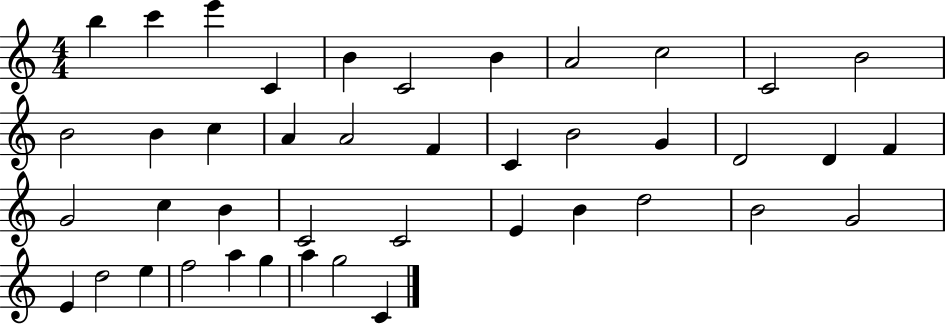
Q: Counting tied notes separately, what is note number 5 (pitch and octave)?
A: B4